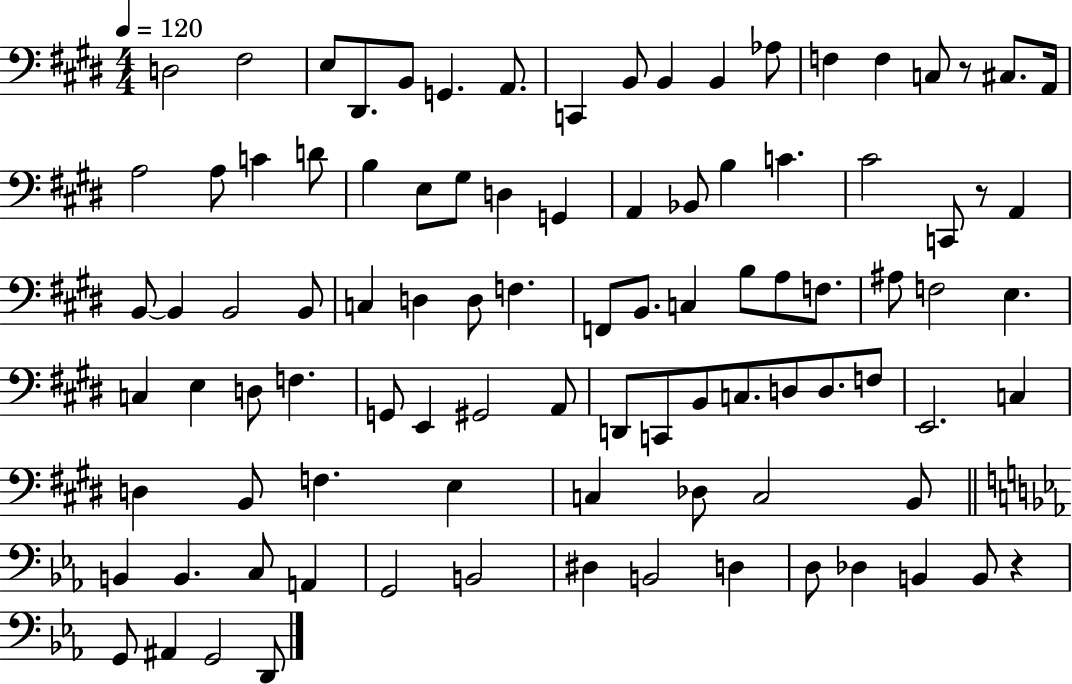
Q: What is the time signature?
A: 4/4